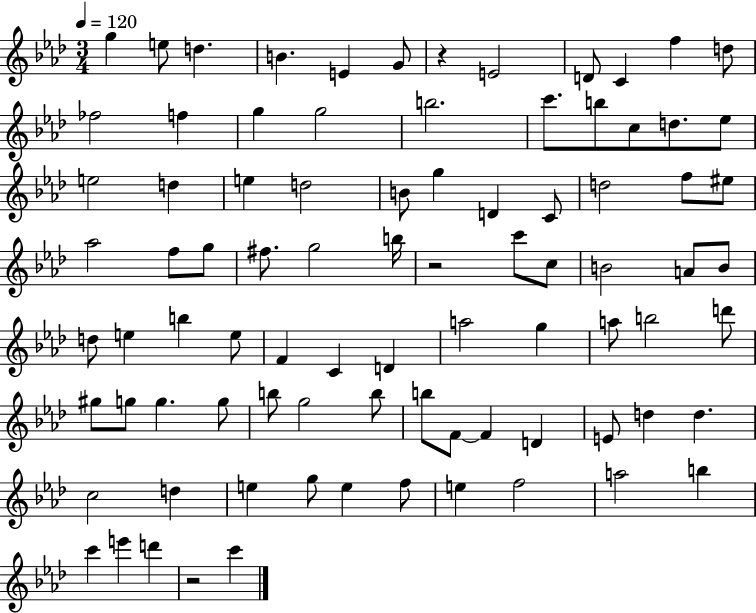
{
  \clef treble
  \numericTimeSignature
  \time 3/4
  \key aes \major
  \tempo 4 = 120
  g''4 e''8 d''4. | b'4. e'4 g'8 | r4 e'2 | d'8 c'4 f''4 d''8 | \break fes''2 f''4 | g''4 g''2 | b''2. | c'''8. b''8 c''8 d''8. ees''8 | \break e''2 d''4 | e''4 d''2 | b'8 g''4 d'4 c'8 | d''2 f''8 eis''8 | \break aes''2 f''8 g''8 | fis''8. g''2 b''16 | r2 c'''8 c''8 | b'2 a'8 b'8 | \break d''8 e''4 b''4 e''8 | f'4 c'4 d'4 | a''2 g''4 | a''8 b''2 d'''8 | \break gis''8 g''8 g''4. g''8 | b''8 g''2 b''8 | b''8 f'8~ f'4 d'4 | e'8 d''4 d''4. | \break c''2 d''4 | e''4 g''8 e''4 f''8 | e''4 f''2 | a''2 b''4 | \break c'''4 e'''4 d'''4 | r2 c'''4 | \bar "|."
}